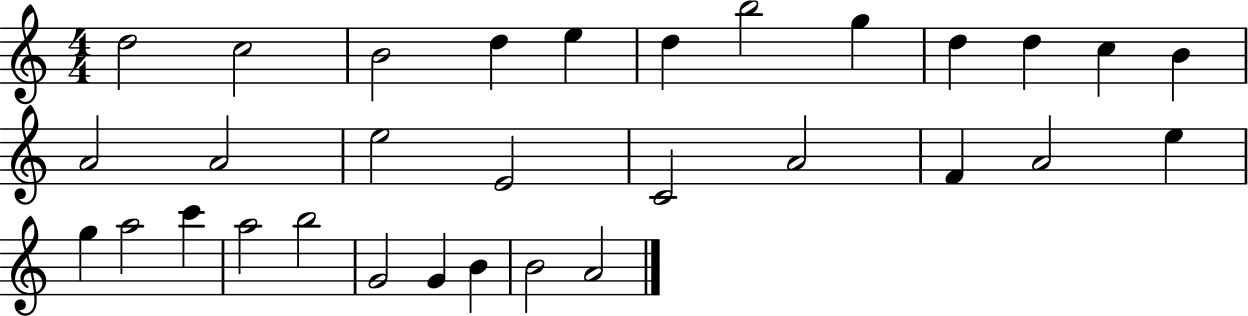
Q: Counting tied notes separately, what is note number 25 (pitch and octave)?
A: A5